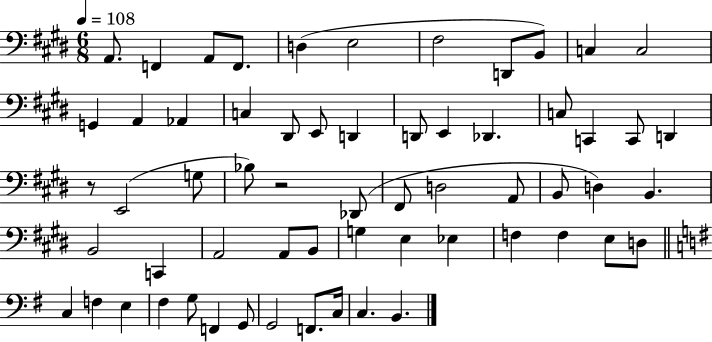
{
  \clef bass
  \numericTimeSignature
  \time 6/8
  \key e \major
  \tempo 4 = 108
  a,8. f,4 a,8 f,8. | d4( e2 | fis2 d,8 b,8) | c4 c2 | \break g,4 a,4 aes,4 | c4 dis,8 e,8 d,4 | d,8 e,4 des,4. | c8 c,4 c,8 d,4 | \break r8 e,2( g8 | bes8) r2 des,8( | fis,8 d2 a,8 | b,8 d4) b,4. | \break b,2 c,4 | a,2 a,8 b,8 | g4 e4 ees4 | f4 f4 e8 d8 | \break \bar "||" \break \key e \minor c4 f4 e4 | fis4 g8 f,4 g,8 | g,2 f,8. c16 | c4. b,4. | \break \bar "|."
}